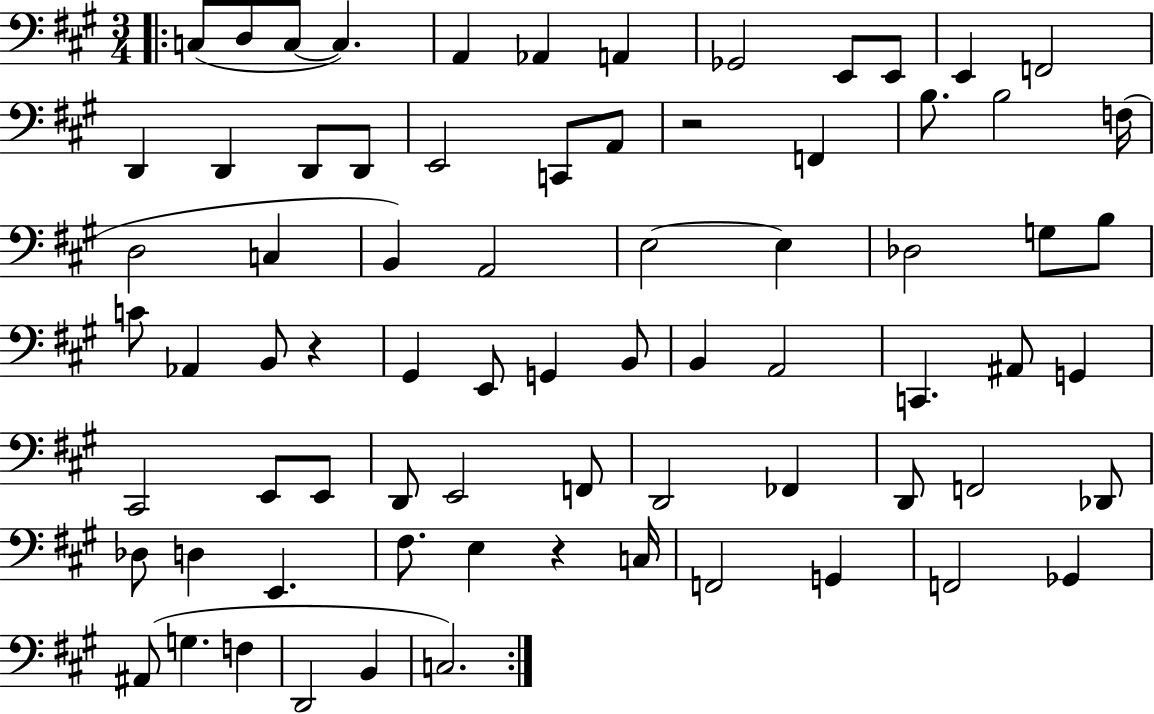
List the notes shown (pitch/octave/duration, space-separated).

C3/e D3/e C3/e C3/q. A2/q Ab2/q A2/q Gb2/h E2/e E2/e E2/q F2/h D2/q D2/q D2/e D2/e E2/h C2/e A2/e R/h F2/q B3/e. B3/h F3/s D3/h C3/q B2/q A2/h E3/h E3/q Db3/h G3/e B3/e C4/e Ab2/q B2/e R/q G#2/q E2/e G2/q B2/e B2/q A2/h C2/q. A#2/e G2/q C#2/h E2/e E2/e D2/e E2/h F2/e D2/h Fb2/q D2/e F2/h Db2/e Db3/e D3/q E2/q. F#3/e. E3/q R/q C3/s F2/h G2/q F2/h Gb2/q A#2/e G3/q. F3/q D2/h B2/q C3/h.